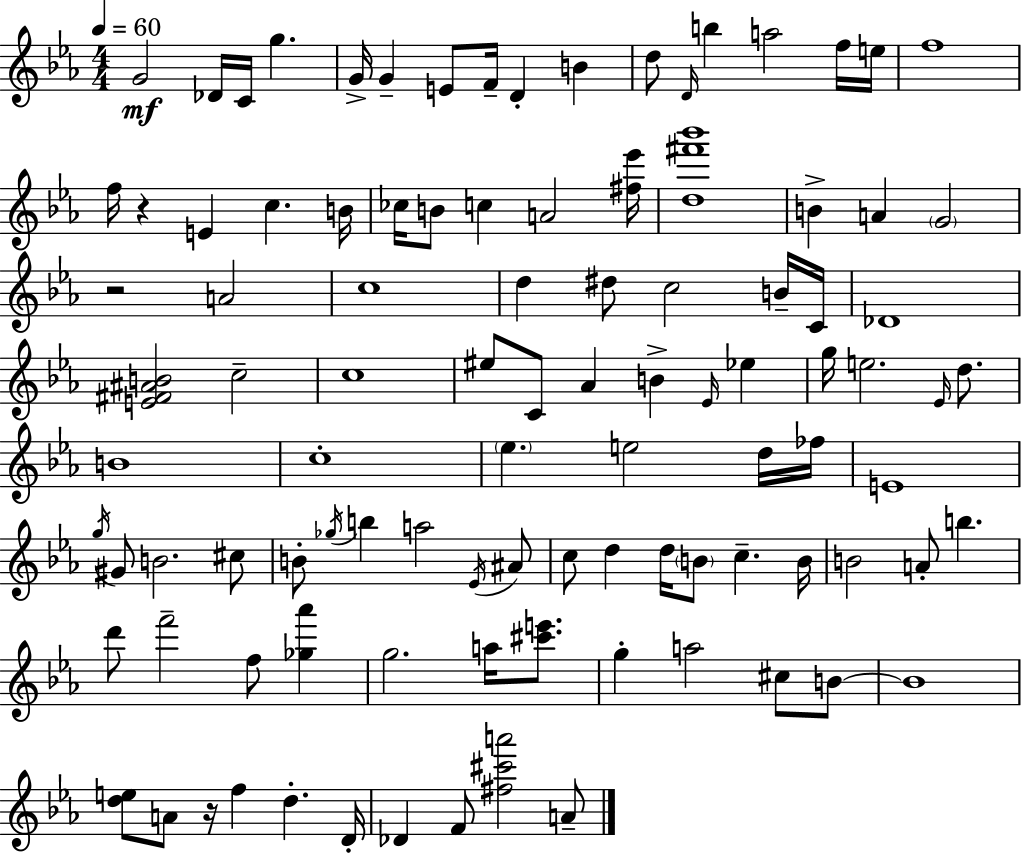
G4/h Db4/s C4/s G5/q. G4/s G4/q E4/e F4/s D4/q B4/q D5/e {D4/s} B5/q A5/h F5/s E5/s F5/w F5/s R/q E4/q C5/q. B4/s Cb5/s B4/e C5/q A4/h [F#5,Eb6]/s [D5,F#6,Bb6]/w B4/q A4/q G4/h R/h A4/h C5/w D5/q D#5/e C5/h B4/s C4/s Db4/w [E4,F#4,A#4,B4]/h C5/h C5/w E#5/e C4/e Ab4/q B4/q {Eb4/s} Eb5/q G5/s E5/h. {Eb4/s} D5/e. B4/w C5/w Eb5/q. E5/h D5/s Fb5/s E4/w {G5/s} G#4/e B4/h. C#5/e B4/e {Gb5/s} B5/q A5/h {Eb4/s} A#4/e C5/e D5/q D5/s B4/e C5/q. B4/s B4/h A4/e B5/q. D6/e F6/h F5/e [Gb5,Ab6]/q G5/h. A5/s [C#6,E6]/e. G5/q A5/h C#5/e B4/e B4/w [D5,E5]/e A4/e R/s F5/q D5/q. D4/s Db4/q F4/e [F#5,C#6,A6]/h A4/e